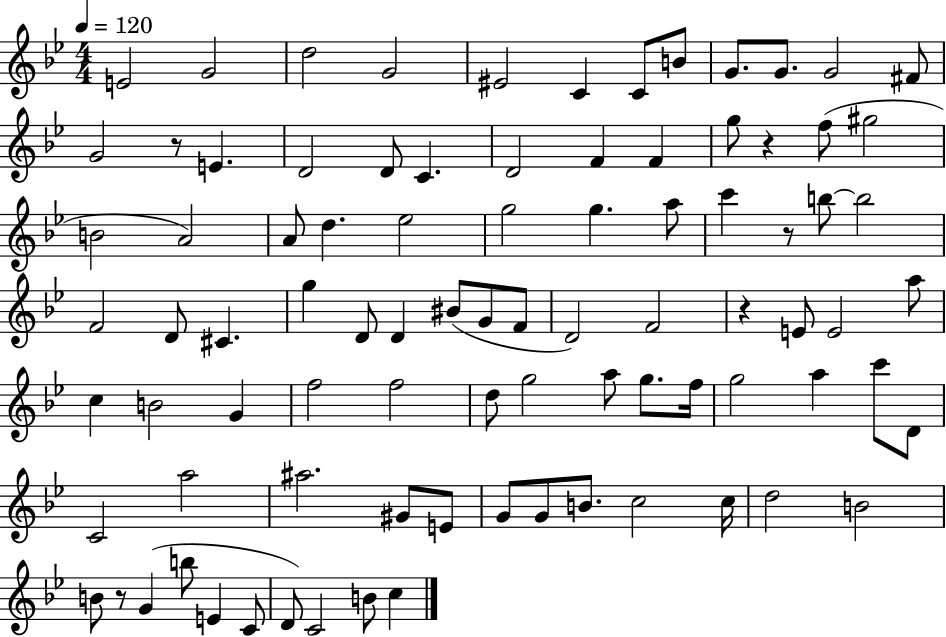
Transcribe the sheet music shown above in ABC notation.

X:1
T:
M:4/4
L:1/8
Q:1/4=120
K:Bb
=E4 G4 | d4 G4 | ^E4 C2 C =B | G3/2 G3/2 G4 ^F |
G4 z =E3 | D4 D C3 | D4 F2 F2 | g z2 (f ^g4 |
=B4 A4) | A d3 e4 | g4 g3 a | c'2 z =b- =b4 |
F4 D ^C3 | g2 D D2 (^B G F | D4) F4 | z2 =E =E4 a |
c2 =B4 G2 | f4 f4 | d g4 a g3/2 f/2 | g4 a2 c' D |
C4 a4 | ^a6 ^G =E | G G =B3/2 c4 c/2 | d4 =B4 |
=B z (G2 =b =E2 C | D) C4 =B c2 |]